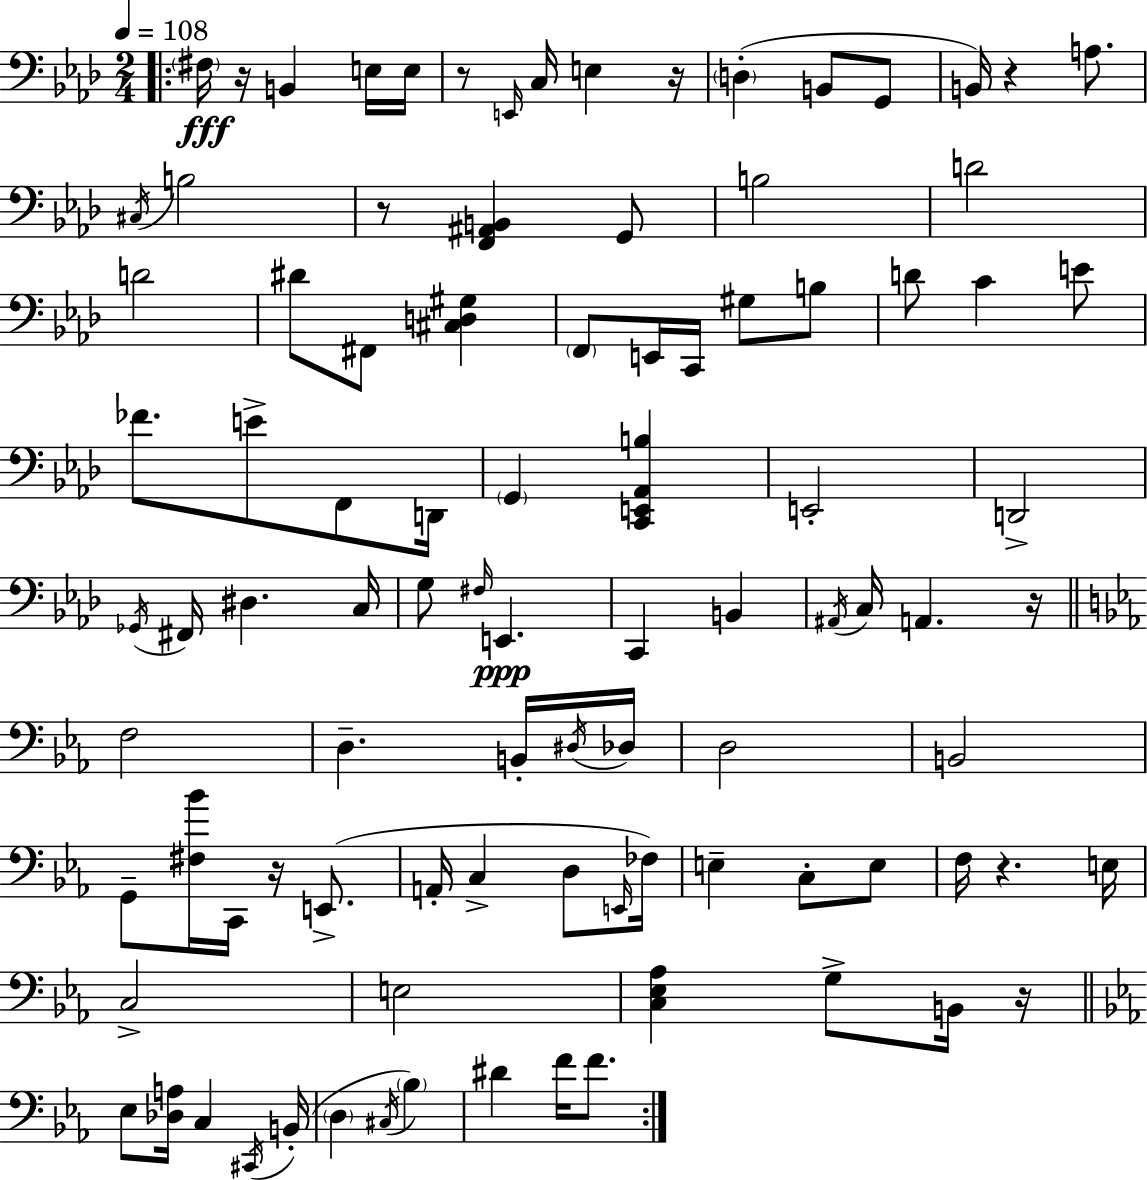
{
  \clef bass
  \numericTimeSignature
  \time 2/4
  \key aes \major
  \tempo 4 = 108
  \repeat volta 2 { \bar ".|:" \parenthesize fis16\fff r16 b,4 e16 e16 | r8 \grace { e,16 } c16 e4 r16 | \parenthesize d4-.( b,8 g,8 | b,16) r4 a8. | \break \acciaccatura { cis16 } b2 | r8 <f, ais, b,>4 g,8 | b2 | d'2 | \break d'2 | dis'8 fis,8 <cis d gis>4 | \parenthesize f,8 e,16 c,16 gis8 b8 | d'8 c'4 e'8 | \break fes'8. e'8-> f,8 d,16 | \parenthesize g,4 <c, e, aes, b>4 | e,2-. | d,2-> | \break \acciaccatura { ges,16 } fis,16 dis4. c16 | g8 \grace { fis16 }\ppp e,4. | c,4 b,4 | \acciaccatura { ais,16 } c16 a,4. r16 | \break \bar "||" \break \key c \minor f2 | d4.-- b,16-. \acciaccatura { dis16 } des16 | d2 | b,2 | \break g,8-- <fis bes'>16 c,16 r16 e,8.->( | a,16-. c4-> d8 \grace { e,16 }) fes16 | e4-- c8-. e8 | f16 r4. e16 | \break c2-> | e2 | <c ees aes>4 g8-> b,16 r16 | \bar "||" \break \key ees \major ees8 <des a>16 c4 \acciaccatura { cis,16 }( b,16-. | \parenthesize d4 \acciaccatura { cis16 } \parenthesize bes4) | dis'4 f'16 f'8. | }
}